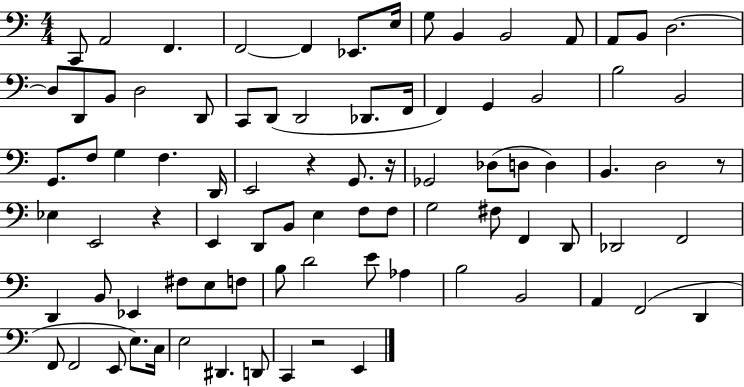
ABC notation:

X:1
T:
M:4/4
L:1/8
K:C clef=bass
C,, A,,4 F,,3 | F,,4- F,,2 _E,,3/2 =E,/2 | G, B,,2 B,,4 A,, | A,, B,, D,6- |
D, D,, B,, D,4 D,, | C,, (D,, D,,4 _D,,3/2 F,,/2 | F,,2) G,,2 B,,4 | B,4 B,,4 |
G,,3/2 F, G,2 F,3 D,,/2 | E,,4 z2 G,,3/2 z/2 | _G,,4 (_D, =D, =D,2) | B,,3 D,4 z |
_E,2 =E,,4 z2 | E,,2 D,, B,, E,2 F, F, | G,4 ^F, =F,,2 D,, | _D,,4 F,,4 |
D,,2 B,, _E,,2 ^F, =E, =F, | B, D4 E _A,2 | B,4 B,,4 | A,,2 (F,,4 D,,2 |
F,, F,,4 E,, E,3/2) C,/2 | E,4 ^D,,3 =D,, | C,,2 z4 E,,2 |]